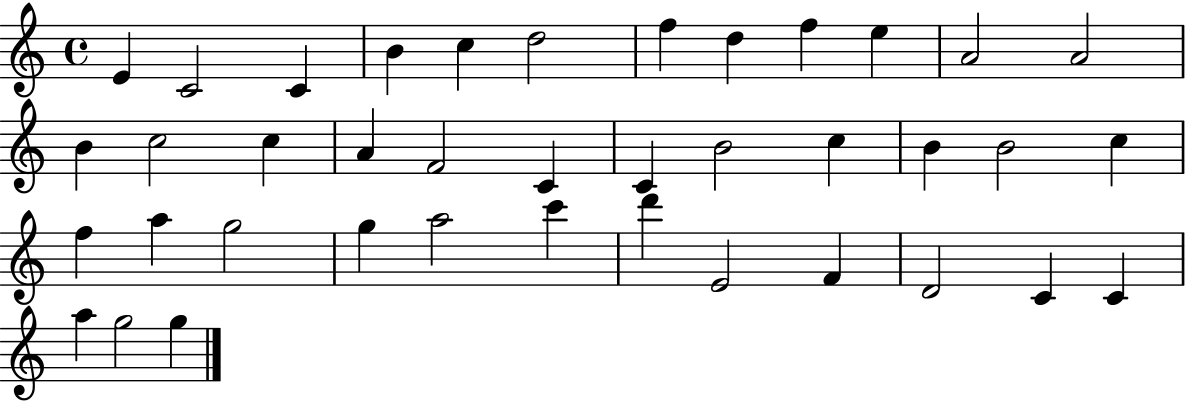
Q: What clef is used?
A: treble